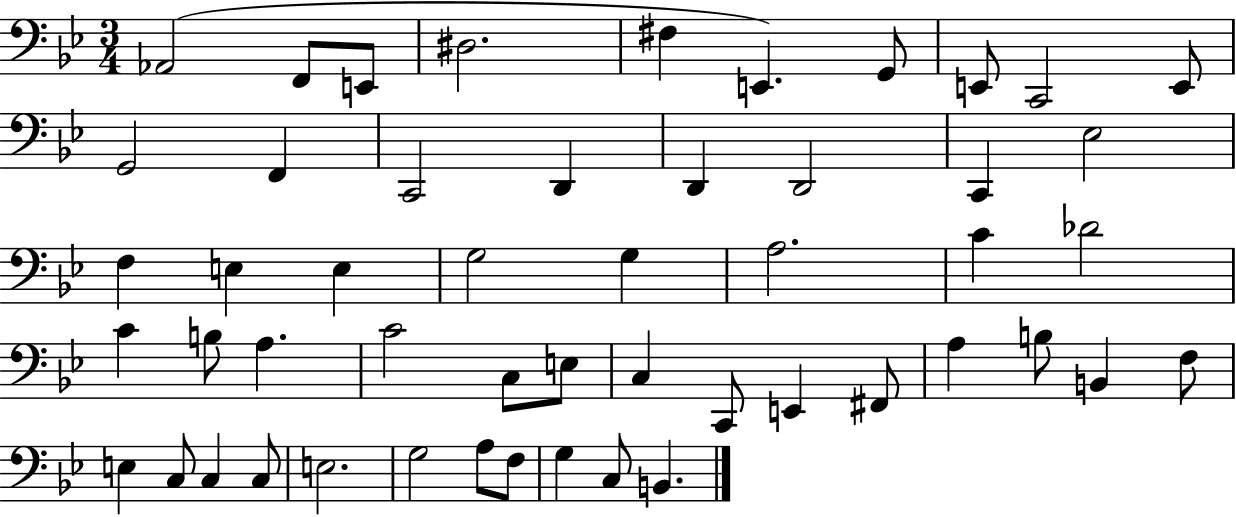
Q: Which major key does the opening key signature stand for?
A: Bb major